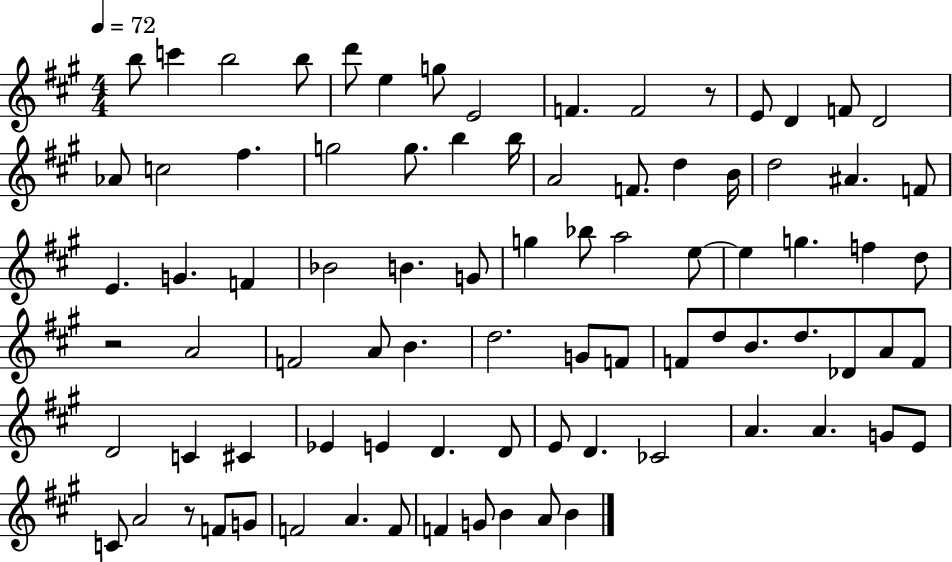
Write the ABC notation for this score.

X:1
T:
M:4/4
L:1/8
Q:1/4=72
K:A
b =c'2 b4 b | d' e2 =g E4 | =F3 =F4 z | E D2 =F D4 |
_A =c4 f3 | =g4 =g3/2 b2 b/2 | A4 =F3/2 d2 B/2 | d4 ^A3 =F |
E3 =G3 =F2 | _B4 =B3 =G | =g2 _b a4 e- | e2 =g3 =f2 d |
z4 A4 | =F4 A B3 | d6 =G =F | =F d B3/2 d3/2 _D A =F |
D4 =C2 ^C2 | _E2 =E2 D3 D | E D3 _C4 | A3 A3 =G E |
=C A4 z =F =G | =F4 A3 =F | =F2 =G B2 A B2 |]